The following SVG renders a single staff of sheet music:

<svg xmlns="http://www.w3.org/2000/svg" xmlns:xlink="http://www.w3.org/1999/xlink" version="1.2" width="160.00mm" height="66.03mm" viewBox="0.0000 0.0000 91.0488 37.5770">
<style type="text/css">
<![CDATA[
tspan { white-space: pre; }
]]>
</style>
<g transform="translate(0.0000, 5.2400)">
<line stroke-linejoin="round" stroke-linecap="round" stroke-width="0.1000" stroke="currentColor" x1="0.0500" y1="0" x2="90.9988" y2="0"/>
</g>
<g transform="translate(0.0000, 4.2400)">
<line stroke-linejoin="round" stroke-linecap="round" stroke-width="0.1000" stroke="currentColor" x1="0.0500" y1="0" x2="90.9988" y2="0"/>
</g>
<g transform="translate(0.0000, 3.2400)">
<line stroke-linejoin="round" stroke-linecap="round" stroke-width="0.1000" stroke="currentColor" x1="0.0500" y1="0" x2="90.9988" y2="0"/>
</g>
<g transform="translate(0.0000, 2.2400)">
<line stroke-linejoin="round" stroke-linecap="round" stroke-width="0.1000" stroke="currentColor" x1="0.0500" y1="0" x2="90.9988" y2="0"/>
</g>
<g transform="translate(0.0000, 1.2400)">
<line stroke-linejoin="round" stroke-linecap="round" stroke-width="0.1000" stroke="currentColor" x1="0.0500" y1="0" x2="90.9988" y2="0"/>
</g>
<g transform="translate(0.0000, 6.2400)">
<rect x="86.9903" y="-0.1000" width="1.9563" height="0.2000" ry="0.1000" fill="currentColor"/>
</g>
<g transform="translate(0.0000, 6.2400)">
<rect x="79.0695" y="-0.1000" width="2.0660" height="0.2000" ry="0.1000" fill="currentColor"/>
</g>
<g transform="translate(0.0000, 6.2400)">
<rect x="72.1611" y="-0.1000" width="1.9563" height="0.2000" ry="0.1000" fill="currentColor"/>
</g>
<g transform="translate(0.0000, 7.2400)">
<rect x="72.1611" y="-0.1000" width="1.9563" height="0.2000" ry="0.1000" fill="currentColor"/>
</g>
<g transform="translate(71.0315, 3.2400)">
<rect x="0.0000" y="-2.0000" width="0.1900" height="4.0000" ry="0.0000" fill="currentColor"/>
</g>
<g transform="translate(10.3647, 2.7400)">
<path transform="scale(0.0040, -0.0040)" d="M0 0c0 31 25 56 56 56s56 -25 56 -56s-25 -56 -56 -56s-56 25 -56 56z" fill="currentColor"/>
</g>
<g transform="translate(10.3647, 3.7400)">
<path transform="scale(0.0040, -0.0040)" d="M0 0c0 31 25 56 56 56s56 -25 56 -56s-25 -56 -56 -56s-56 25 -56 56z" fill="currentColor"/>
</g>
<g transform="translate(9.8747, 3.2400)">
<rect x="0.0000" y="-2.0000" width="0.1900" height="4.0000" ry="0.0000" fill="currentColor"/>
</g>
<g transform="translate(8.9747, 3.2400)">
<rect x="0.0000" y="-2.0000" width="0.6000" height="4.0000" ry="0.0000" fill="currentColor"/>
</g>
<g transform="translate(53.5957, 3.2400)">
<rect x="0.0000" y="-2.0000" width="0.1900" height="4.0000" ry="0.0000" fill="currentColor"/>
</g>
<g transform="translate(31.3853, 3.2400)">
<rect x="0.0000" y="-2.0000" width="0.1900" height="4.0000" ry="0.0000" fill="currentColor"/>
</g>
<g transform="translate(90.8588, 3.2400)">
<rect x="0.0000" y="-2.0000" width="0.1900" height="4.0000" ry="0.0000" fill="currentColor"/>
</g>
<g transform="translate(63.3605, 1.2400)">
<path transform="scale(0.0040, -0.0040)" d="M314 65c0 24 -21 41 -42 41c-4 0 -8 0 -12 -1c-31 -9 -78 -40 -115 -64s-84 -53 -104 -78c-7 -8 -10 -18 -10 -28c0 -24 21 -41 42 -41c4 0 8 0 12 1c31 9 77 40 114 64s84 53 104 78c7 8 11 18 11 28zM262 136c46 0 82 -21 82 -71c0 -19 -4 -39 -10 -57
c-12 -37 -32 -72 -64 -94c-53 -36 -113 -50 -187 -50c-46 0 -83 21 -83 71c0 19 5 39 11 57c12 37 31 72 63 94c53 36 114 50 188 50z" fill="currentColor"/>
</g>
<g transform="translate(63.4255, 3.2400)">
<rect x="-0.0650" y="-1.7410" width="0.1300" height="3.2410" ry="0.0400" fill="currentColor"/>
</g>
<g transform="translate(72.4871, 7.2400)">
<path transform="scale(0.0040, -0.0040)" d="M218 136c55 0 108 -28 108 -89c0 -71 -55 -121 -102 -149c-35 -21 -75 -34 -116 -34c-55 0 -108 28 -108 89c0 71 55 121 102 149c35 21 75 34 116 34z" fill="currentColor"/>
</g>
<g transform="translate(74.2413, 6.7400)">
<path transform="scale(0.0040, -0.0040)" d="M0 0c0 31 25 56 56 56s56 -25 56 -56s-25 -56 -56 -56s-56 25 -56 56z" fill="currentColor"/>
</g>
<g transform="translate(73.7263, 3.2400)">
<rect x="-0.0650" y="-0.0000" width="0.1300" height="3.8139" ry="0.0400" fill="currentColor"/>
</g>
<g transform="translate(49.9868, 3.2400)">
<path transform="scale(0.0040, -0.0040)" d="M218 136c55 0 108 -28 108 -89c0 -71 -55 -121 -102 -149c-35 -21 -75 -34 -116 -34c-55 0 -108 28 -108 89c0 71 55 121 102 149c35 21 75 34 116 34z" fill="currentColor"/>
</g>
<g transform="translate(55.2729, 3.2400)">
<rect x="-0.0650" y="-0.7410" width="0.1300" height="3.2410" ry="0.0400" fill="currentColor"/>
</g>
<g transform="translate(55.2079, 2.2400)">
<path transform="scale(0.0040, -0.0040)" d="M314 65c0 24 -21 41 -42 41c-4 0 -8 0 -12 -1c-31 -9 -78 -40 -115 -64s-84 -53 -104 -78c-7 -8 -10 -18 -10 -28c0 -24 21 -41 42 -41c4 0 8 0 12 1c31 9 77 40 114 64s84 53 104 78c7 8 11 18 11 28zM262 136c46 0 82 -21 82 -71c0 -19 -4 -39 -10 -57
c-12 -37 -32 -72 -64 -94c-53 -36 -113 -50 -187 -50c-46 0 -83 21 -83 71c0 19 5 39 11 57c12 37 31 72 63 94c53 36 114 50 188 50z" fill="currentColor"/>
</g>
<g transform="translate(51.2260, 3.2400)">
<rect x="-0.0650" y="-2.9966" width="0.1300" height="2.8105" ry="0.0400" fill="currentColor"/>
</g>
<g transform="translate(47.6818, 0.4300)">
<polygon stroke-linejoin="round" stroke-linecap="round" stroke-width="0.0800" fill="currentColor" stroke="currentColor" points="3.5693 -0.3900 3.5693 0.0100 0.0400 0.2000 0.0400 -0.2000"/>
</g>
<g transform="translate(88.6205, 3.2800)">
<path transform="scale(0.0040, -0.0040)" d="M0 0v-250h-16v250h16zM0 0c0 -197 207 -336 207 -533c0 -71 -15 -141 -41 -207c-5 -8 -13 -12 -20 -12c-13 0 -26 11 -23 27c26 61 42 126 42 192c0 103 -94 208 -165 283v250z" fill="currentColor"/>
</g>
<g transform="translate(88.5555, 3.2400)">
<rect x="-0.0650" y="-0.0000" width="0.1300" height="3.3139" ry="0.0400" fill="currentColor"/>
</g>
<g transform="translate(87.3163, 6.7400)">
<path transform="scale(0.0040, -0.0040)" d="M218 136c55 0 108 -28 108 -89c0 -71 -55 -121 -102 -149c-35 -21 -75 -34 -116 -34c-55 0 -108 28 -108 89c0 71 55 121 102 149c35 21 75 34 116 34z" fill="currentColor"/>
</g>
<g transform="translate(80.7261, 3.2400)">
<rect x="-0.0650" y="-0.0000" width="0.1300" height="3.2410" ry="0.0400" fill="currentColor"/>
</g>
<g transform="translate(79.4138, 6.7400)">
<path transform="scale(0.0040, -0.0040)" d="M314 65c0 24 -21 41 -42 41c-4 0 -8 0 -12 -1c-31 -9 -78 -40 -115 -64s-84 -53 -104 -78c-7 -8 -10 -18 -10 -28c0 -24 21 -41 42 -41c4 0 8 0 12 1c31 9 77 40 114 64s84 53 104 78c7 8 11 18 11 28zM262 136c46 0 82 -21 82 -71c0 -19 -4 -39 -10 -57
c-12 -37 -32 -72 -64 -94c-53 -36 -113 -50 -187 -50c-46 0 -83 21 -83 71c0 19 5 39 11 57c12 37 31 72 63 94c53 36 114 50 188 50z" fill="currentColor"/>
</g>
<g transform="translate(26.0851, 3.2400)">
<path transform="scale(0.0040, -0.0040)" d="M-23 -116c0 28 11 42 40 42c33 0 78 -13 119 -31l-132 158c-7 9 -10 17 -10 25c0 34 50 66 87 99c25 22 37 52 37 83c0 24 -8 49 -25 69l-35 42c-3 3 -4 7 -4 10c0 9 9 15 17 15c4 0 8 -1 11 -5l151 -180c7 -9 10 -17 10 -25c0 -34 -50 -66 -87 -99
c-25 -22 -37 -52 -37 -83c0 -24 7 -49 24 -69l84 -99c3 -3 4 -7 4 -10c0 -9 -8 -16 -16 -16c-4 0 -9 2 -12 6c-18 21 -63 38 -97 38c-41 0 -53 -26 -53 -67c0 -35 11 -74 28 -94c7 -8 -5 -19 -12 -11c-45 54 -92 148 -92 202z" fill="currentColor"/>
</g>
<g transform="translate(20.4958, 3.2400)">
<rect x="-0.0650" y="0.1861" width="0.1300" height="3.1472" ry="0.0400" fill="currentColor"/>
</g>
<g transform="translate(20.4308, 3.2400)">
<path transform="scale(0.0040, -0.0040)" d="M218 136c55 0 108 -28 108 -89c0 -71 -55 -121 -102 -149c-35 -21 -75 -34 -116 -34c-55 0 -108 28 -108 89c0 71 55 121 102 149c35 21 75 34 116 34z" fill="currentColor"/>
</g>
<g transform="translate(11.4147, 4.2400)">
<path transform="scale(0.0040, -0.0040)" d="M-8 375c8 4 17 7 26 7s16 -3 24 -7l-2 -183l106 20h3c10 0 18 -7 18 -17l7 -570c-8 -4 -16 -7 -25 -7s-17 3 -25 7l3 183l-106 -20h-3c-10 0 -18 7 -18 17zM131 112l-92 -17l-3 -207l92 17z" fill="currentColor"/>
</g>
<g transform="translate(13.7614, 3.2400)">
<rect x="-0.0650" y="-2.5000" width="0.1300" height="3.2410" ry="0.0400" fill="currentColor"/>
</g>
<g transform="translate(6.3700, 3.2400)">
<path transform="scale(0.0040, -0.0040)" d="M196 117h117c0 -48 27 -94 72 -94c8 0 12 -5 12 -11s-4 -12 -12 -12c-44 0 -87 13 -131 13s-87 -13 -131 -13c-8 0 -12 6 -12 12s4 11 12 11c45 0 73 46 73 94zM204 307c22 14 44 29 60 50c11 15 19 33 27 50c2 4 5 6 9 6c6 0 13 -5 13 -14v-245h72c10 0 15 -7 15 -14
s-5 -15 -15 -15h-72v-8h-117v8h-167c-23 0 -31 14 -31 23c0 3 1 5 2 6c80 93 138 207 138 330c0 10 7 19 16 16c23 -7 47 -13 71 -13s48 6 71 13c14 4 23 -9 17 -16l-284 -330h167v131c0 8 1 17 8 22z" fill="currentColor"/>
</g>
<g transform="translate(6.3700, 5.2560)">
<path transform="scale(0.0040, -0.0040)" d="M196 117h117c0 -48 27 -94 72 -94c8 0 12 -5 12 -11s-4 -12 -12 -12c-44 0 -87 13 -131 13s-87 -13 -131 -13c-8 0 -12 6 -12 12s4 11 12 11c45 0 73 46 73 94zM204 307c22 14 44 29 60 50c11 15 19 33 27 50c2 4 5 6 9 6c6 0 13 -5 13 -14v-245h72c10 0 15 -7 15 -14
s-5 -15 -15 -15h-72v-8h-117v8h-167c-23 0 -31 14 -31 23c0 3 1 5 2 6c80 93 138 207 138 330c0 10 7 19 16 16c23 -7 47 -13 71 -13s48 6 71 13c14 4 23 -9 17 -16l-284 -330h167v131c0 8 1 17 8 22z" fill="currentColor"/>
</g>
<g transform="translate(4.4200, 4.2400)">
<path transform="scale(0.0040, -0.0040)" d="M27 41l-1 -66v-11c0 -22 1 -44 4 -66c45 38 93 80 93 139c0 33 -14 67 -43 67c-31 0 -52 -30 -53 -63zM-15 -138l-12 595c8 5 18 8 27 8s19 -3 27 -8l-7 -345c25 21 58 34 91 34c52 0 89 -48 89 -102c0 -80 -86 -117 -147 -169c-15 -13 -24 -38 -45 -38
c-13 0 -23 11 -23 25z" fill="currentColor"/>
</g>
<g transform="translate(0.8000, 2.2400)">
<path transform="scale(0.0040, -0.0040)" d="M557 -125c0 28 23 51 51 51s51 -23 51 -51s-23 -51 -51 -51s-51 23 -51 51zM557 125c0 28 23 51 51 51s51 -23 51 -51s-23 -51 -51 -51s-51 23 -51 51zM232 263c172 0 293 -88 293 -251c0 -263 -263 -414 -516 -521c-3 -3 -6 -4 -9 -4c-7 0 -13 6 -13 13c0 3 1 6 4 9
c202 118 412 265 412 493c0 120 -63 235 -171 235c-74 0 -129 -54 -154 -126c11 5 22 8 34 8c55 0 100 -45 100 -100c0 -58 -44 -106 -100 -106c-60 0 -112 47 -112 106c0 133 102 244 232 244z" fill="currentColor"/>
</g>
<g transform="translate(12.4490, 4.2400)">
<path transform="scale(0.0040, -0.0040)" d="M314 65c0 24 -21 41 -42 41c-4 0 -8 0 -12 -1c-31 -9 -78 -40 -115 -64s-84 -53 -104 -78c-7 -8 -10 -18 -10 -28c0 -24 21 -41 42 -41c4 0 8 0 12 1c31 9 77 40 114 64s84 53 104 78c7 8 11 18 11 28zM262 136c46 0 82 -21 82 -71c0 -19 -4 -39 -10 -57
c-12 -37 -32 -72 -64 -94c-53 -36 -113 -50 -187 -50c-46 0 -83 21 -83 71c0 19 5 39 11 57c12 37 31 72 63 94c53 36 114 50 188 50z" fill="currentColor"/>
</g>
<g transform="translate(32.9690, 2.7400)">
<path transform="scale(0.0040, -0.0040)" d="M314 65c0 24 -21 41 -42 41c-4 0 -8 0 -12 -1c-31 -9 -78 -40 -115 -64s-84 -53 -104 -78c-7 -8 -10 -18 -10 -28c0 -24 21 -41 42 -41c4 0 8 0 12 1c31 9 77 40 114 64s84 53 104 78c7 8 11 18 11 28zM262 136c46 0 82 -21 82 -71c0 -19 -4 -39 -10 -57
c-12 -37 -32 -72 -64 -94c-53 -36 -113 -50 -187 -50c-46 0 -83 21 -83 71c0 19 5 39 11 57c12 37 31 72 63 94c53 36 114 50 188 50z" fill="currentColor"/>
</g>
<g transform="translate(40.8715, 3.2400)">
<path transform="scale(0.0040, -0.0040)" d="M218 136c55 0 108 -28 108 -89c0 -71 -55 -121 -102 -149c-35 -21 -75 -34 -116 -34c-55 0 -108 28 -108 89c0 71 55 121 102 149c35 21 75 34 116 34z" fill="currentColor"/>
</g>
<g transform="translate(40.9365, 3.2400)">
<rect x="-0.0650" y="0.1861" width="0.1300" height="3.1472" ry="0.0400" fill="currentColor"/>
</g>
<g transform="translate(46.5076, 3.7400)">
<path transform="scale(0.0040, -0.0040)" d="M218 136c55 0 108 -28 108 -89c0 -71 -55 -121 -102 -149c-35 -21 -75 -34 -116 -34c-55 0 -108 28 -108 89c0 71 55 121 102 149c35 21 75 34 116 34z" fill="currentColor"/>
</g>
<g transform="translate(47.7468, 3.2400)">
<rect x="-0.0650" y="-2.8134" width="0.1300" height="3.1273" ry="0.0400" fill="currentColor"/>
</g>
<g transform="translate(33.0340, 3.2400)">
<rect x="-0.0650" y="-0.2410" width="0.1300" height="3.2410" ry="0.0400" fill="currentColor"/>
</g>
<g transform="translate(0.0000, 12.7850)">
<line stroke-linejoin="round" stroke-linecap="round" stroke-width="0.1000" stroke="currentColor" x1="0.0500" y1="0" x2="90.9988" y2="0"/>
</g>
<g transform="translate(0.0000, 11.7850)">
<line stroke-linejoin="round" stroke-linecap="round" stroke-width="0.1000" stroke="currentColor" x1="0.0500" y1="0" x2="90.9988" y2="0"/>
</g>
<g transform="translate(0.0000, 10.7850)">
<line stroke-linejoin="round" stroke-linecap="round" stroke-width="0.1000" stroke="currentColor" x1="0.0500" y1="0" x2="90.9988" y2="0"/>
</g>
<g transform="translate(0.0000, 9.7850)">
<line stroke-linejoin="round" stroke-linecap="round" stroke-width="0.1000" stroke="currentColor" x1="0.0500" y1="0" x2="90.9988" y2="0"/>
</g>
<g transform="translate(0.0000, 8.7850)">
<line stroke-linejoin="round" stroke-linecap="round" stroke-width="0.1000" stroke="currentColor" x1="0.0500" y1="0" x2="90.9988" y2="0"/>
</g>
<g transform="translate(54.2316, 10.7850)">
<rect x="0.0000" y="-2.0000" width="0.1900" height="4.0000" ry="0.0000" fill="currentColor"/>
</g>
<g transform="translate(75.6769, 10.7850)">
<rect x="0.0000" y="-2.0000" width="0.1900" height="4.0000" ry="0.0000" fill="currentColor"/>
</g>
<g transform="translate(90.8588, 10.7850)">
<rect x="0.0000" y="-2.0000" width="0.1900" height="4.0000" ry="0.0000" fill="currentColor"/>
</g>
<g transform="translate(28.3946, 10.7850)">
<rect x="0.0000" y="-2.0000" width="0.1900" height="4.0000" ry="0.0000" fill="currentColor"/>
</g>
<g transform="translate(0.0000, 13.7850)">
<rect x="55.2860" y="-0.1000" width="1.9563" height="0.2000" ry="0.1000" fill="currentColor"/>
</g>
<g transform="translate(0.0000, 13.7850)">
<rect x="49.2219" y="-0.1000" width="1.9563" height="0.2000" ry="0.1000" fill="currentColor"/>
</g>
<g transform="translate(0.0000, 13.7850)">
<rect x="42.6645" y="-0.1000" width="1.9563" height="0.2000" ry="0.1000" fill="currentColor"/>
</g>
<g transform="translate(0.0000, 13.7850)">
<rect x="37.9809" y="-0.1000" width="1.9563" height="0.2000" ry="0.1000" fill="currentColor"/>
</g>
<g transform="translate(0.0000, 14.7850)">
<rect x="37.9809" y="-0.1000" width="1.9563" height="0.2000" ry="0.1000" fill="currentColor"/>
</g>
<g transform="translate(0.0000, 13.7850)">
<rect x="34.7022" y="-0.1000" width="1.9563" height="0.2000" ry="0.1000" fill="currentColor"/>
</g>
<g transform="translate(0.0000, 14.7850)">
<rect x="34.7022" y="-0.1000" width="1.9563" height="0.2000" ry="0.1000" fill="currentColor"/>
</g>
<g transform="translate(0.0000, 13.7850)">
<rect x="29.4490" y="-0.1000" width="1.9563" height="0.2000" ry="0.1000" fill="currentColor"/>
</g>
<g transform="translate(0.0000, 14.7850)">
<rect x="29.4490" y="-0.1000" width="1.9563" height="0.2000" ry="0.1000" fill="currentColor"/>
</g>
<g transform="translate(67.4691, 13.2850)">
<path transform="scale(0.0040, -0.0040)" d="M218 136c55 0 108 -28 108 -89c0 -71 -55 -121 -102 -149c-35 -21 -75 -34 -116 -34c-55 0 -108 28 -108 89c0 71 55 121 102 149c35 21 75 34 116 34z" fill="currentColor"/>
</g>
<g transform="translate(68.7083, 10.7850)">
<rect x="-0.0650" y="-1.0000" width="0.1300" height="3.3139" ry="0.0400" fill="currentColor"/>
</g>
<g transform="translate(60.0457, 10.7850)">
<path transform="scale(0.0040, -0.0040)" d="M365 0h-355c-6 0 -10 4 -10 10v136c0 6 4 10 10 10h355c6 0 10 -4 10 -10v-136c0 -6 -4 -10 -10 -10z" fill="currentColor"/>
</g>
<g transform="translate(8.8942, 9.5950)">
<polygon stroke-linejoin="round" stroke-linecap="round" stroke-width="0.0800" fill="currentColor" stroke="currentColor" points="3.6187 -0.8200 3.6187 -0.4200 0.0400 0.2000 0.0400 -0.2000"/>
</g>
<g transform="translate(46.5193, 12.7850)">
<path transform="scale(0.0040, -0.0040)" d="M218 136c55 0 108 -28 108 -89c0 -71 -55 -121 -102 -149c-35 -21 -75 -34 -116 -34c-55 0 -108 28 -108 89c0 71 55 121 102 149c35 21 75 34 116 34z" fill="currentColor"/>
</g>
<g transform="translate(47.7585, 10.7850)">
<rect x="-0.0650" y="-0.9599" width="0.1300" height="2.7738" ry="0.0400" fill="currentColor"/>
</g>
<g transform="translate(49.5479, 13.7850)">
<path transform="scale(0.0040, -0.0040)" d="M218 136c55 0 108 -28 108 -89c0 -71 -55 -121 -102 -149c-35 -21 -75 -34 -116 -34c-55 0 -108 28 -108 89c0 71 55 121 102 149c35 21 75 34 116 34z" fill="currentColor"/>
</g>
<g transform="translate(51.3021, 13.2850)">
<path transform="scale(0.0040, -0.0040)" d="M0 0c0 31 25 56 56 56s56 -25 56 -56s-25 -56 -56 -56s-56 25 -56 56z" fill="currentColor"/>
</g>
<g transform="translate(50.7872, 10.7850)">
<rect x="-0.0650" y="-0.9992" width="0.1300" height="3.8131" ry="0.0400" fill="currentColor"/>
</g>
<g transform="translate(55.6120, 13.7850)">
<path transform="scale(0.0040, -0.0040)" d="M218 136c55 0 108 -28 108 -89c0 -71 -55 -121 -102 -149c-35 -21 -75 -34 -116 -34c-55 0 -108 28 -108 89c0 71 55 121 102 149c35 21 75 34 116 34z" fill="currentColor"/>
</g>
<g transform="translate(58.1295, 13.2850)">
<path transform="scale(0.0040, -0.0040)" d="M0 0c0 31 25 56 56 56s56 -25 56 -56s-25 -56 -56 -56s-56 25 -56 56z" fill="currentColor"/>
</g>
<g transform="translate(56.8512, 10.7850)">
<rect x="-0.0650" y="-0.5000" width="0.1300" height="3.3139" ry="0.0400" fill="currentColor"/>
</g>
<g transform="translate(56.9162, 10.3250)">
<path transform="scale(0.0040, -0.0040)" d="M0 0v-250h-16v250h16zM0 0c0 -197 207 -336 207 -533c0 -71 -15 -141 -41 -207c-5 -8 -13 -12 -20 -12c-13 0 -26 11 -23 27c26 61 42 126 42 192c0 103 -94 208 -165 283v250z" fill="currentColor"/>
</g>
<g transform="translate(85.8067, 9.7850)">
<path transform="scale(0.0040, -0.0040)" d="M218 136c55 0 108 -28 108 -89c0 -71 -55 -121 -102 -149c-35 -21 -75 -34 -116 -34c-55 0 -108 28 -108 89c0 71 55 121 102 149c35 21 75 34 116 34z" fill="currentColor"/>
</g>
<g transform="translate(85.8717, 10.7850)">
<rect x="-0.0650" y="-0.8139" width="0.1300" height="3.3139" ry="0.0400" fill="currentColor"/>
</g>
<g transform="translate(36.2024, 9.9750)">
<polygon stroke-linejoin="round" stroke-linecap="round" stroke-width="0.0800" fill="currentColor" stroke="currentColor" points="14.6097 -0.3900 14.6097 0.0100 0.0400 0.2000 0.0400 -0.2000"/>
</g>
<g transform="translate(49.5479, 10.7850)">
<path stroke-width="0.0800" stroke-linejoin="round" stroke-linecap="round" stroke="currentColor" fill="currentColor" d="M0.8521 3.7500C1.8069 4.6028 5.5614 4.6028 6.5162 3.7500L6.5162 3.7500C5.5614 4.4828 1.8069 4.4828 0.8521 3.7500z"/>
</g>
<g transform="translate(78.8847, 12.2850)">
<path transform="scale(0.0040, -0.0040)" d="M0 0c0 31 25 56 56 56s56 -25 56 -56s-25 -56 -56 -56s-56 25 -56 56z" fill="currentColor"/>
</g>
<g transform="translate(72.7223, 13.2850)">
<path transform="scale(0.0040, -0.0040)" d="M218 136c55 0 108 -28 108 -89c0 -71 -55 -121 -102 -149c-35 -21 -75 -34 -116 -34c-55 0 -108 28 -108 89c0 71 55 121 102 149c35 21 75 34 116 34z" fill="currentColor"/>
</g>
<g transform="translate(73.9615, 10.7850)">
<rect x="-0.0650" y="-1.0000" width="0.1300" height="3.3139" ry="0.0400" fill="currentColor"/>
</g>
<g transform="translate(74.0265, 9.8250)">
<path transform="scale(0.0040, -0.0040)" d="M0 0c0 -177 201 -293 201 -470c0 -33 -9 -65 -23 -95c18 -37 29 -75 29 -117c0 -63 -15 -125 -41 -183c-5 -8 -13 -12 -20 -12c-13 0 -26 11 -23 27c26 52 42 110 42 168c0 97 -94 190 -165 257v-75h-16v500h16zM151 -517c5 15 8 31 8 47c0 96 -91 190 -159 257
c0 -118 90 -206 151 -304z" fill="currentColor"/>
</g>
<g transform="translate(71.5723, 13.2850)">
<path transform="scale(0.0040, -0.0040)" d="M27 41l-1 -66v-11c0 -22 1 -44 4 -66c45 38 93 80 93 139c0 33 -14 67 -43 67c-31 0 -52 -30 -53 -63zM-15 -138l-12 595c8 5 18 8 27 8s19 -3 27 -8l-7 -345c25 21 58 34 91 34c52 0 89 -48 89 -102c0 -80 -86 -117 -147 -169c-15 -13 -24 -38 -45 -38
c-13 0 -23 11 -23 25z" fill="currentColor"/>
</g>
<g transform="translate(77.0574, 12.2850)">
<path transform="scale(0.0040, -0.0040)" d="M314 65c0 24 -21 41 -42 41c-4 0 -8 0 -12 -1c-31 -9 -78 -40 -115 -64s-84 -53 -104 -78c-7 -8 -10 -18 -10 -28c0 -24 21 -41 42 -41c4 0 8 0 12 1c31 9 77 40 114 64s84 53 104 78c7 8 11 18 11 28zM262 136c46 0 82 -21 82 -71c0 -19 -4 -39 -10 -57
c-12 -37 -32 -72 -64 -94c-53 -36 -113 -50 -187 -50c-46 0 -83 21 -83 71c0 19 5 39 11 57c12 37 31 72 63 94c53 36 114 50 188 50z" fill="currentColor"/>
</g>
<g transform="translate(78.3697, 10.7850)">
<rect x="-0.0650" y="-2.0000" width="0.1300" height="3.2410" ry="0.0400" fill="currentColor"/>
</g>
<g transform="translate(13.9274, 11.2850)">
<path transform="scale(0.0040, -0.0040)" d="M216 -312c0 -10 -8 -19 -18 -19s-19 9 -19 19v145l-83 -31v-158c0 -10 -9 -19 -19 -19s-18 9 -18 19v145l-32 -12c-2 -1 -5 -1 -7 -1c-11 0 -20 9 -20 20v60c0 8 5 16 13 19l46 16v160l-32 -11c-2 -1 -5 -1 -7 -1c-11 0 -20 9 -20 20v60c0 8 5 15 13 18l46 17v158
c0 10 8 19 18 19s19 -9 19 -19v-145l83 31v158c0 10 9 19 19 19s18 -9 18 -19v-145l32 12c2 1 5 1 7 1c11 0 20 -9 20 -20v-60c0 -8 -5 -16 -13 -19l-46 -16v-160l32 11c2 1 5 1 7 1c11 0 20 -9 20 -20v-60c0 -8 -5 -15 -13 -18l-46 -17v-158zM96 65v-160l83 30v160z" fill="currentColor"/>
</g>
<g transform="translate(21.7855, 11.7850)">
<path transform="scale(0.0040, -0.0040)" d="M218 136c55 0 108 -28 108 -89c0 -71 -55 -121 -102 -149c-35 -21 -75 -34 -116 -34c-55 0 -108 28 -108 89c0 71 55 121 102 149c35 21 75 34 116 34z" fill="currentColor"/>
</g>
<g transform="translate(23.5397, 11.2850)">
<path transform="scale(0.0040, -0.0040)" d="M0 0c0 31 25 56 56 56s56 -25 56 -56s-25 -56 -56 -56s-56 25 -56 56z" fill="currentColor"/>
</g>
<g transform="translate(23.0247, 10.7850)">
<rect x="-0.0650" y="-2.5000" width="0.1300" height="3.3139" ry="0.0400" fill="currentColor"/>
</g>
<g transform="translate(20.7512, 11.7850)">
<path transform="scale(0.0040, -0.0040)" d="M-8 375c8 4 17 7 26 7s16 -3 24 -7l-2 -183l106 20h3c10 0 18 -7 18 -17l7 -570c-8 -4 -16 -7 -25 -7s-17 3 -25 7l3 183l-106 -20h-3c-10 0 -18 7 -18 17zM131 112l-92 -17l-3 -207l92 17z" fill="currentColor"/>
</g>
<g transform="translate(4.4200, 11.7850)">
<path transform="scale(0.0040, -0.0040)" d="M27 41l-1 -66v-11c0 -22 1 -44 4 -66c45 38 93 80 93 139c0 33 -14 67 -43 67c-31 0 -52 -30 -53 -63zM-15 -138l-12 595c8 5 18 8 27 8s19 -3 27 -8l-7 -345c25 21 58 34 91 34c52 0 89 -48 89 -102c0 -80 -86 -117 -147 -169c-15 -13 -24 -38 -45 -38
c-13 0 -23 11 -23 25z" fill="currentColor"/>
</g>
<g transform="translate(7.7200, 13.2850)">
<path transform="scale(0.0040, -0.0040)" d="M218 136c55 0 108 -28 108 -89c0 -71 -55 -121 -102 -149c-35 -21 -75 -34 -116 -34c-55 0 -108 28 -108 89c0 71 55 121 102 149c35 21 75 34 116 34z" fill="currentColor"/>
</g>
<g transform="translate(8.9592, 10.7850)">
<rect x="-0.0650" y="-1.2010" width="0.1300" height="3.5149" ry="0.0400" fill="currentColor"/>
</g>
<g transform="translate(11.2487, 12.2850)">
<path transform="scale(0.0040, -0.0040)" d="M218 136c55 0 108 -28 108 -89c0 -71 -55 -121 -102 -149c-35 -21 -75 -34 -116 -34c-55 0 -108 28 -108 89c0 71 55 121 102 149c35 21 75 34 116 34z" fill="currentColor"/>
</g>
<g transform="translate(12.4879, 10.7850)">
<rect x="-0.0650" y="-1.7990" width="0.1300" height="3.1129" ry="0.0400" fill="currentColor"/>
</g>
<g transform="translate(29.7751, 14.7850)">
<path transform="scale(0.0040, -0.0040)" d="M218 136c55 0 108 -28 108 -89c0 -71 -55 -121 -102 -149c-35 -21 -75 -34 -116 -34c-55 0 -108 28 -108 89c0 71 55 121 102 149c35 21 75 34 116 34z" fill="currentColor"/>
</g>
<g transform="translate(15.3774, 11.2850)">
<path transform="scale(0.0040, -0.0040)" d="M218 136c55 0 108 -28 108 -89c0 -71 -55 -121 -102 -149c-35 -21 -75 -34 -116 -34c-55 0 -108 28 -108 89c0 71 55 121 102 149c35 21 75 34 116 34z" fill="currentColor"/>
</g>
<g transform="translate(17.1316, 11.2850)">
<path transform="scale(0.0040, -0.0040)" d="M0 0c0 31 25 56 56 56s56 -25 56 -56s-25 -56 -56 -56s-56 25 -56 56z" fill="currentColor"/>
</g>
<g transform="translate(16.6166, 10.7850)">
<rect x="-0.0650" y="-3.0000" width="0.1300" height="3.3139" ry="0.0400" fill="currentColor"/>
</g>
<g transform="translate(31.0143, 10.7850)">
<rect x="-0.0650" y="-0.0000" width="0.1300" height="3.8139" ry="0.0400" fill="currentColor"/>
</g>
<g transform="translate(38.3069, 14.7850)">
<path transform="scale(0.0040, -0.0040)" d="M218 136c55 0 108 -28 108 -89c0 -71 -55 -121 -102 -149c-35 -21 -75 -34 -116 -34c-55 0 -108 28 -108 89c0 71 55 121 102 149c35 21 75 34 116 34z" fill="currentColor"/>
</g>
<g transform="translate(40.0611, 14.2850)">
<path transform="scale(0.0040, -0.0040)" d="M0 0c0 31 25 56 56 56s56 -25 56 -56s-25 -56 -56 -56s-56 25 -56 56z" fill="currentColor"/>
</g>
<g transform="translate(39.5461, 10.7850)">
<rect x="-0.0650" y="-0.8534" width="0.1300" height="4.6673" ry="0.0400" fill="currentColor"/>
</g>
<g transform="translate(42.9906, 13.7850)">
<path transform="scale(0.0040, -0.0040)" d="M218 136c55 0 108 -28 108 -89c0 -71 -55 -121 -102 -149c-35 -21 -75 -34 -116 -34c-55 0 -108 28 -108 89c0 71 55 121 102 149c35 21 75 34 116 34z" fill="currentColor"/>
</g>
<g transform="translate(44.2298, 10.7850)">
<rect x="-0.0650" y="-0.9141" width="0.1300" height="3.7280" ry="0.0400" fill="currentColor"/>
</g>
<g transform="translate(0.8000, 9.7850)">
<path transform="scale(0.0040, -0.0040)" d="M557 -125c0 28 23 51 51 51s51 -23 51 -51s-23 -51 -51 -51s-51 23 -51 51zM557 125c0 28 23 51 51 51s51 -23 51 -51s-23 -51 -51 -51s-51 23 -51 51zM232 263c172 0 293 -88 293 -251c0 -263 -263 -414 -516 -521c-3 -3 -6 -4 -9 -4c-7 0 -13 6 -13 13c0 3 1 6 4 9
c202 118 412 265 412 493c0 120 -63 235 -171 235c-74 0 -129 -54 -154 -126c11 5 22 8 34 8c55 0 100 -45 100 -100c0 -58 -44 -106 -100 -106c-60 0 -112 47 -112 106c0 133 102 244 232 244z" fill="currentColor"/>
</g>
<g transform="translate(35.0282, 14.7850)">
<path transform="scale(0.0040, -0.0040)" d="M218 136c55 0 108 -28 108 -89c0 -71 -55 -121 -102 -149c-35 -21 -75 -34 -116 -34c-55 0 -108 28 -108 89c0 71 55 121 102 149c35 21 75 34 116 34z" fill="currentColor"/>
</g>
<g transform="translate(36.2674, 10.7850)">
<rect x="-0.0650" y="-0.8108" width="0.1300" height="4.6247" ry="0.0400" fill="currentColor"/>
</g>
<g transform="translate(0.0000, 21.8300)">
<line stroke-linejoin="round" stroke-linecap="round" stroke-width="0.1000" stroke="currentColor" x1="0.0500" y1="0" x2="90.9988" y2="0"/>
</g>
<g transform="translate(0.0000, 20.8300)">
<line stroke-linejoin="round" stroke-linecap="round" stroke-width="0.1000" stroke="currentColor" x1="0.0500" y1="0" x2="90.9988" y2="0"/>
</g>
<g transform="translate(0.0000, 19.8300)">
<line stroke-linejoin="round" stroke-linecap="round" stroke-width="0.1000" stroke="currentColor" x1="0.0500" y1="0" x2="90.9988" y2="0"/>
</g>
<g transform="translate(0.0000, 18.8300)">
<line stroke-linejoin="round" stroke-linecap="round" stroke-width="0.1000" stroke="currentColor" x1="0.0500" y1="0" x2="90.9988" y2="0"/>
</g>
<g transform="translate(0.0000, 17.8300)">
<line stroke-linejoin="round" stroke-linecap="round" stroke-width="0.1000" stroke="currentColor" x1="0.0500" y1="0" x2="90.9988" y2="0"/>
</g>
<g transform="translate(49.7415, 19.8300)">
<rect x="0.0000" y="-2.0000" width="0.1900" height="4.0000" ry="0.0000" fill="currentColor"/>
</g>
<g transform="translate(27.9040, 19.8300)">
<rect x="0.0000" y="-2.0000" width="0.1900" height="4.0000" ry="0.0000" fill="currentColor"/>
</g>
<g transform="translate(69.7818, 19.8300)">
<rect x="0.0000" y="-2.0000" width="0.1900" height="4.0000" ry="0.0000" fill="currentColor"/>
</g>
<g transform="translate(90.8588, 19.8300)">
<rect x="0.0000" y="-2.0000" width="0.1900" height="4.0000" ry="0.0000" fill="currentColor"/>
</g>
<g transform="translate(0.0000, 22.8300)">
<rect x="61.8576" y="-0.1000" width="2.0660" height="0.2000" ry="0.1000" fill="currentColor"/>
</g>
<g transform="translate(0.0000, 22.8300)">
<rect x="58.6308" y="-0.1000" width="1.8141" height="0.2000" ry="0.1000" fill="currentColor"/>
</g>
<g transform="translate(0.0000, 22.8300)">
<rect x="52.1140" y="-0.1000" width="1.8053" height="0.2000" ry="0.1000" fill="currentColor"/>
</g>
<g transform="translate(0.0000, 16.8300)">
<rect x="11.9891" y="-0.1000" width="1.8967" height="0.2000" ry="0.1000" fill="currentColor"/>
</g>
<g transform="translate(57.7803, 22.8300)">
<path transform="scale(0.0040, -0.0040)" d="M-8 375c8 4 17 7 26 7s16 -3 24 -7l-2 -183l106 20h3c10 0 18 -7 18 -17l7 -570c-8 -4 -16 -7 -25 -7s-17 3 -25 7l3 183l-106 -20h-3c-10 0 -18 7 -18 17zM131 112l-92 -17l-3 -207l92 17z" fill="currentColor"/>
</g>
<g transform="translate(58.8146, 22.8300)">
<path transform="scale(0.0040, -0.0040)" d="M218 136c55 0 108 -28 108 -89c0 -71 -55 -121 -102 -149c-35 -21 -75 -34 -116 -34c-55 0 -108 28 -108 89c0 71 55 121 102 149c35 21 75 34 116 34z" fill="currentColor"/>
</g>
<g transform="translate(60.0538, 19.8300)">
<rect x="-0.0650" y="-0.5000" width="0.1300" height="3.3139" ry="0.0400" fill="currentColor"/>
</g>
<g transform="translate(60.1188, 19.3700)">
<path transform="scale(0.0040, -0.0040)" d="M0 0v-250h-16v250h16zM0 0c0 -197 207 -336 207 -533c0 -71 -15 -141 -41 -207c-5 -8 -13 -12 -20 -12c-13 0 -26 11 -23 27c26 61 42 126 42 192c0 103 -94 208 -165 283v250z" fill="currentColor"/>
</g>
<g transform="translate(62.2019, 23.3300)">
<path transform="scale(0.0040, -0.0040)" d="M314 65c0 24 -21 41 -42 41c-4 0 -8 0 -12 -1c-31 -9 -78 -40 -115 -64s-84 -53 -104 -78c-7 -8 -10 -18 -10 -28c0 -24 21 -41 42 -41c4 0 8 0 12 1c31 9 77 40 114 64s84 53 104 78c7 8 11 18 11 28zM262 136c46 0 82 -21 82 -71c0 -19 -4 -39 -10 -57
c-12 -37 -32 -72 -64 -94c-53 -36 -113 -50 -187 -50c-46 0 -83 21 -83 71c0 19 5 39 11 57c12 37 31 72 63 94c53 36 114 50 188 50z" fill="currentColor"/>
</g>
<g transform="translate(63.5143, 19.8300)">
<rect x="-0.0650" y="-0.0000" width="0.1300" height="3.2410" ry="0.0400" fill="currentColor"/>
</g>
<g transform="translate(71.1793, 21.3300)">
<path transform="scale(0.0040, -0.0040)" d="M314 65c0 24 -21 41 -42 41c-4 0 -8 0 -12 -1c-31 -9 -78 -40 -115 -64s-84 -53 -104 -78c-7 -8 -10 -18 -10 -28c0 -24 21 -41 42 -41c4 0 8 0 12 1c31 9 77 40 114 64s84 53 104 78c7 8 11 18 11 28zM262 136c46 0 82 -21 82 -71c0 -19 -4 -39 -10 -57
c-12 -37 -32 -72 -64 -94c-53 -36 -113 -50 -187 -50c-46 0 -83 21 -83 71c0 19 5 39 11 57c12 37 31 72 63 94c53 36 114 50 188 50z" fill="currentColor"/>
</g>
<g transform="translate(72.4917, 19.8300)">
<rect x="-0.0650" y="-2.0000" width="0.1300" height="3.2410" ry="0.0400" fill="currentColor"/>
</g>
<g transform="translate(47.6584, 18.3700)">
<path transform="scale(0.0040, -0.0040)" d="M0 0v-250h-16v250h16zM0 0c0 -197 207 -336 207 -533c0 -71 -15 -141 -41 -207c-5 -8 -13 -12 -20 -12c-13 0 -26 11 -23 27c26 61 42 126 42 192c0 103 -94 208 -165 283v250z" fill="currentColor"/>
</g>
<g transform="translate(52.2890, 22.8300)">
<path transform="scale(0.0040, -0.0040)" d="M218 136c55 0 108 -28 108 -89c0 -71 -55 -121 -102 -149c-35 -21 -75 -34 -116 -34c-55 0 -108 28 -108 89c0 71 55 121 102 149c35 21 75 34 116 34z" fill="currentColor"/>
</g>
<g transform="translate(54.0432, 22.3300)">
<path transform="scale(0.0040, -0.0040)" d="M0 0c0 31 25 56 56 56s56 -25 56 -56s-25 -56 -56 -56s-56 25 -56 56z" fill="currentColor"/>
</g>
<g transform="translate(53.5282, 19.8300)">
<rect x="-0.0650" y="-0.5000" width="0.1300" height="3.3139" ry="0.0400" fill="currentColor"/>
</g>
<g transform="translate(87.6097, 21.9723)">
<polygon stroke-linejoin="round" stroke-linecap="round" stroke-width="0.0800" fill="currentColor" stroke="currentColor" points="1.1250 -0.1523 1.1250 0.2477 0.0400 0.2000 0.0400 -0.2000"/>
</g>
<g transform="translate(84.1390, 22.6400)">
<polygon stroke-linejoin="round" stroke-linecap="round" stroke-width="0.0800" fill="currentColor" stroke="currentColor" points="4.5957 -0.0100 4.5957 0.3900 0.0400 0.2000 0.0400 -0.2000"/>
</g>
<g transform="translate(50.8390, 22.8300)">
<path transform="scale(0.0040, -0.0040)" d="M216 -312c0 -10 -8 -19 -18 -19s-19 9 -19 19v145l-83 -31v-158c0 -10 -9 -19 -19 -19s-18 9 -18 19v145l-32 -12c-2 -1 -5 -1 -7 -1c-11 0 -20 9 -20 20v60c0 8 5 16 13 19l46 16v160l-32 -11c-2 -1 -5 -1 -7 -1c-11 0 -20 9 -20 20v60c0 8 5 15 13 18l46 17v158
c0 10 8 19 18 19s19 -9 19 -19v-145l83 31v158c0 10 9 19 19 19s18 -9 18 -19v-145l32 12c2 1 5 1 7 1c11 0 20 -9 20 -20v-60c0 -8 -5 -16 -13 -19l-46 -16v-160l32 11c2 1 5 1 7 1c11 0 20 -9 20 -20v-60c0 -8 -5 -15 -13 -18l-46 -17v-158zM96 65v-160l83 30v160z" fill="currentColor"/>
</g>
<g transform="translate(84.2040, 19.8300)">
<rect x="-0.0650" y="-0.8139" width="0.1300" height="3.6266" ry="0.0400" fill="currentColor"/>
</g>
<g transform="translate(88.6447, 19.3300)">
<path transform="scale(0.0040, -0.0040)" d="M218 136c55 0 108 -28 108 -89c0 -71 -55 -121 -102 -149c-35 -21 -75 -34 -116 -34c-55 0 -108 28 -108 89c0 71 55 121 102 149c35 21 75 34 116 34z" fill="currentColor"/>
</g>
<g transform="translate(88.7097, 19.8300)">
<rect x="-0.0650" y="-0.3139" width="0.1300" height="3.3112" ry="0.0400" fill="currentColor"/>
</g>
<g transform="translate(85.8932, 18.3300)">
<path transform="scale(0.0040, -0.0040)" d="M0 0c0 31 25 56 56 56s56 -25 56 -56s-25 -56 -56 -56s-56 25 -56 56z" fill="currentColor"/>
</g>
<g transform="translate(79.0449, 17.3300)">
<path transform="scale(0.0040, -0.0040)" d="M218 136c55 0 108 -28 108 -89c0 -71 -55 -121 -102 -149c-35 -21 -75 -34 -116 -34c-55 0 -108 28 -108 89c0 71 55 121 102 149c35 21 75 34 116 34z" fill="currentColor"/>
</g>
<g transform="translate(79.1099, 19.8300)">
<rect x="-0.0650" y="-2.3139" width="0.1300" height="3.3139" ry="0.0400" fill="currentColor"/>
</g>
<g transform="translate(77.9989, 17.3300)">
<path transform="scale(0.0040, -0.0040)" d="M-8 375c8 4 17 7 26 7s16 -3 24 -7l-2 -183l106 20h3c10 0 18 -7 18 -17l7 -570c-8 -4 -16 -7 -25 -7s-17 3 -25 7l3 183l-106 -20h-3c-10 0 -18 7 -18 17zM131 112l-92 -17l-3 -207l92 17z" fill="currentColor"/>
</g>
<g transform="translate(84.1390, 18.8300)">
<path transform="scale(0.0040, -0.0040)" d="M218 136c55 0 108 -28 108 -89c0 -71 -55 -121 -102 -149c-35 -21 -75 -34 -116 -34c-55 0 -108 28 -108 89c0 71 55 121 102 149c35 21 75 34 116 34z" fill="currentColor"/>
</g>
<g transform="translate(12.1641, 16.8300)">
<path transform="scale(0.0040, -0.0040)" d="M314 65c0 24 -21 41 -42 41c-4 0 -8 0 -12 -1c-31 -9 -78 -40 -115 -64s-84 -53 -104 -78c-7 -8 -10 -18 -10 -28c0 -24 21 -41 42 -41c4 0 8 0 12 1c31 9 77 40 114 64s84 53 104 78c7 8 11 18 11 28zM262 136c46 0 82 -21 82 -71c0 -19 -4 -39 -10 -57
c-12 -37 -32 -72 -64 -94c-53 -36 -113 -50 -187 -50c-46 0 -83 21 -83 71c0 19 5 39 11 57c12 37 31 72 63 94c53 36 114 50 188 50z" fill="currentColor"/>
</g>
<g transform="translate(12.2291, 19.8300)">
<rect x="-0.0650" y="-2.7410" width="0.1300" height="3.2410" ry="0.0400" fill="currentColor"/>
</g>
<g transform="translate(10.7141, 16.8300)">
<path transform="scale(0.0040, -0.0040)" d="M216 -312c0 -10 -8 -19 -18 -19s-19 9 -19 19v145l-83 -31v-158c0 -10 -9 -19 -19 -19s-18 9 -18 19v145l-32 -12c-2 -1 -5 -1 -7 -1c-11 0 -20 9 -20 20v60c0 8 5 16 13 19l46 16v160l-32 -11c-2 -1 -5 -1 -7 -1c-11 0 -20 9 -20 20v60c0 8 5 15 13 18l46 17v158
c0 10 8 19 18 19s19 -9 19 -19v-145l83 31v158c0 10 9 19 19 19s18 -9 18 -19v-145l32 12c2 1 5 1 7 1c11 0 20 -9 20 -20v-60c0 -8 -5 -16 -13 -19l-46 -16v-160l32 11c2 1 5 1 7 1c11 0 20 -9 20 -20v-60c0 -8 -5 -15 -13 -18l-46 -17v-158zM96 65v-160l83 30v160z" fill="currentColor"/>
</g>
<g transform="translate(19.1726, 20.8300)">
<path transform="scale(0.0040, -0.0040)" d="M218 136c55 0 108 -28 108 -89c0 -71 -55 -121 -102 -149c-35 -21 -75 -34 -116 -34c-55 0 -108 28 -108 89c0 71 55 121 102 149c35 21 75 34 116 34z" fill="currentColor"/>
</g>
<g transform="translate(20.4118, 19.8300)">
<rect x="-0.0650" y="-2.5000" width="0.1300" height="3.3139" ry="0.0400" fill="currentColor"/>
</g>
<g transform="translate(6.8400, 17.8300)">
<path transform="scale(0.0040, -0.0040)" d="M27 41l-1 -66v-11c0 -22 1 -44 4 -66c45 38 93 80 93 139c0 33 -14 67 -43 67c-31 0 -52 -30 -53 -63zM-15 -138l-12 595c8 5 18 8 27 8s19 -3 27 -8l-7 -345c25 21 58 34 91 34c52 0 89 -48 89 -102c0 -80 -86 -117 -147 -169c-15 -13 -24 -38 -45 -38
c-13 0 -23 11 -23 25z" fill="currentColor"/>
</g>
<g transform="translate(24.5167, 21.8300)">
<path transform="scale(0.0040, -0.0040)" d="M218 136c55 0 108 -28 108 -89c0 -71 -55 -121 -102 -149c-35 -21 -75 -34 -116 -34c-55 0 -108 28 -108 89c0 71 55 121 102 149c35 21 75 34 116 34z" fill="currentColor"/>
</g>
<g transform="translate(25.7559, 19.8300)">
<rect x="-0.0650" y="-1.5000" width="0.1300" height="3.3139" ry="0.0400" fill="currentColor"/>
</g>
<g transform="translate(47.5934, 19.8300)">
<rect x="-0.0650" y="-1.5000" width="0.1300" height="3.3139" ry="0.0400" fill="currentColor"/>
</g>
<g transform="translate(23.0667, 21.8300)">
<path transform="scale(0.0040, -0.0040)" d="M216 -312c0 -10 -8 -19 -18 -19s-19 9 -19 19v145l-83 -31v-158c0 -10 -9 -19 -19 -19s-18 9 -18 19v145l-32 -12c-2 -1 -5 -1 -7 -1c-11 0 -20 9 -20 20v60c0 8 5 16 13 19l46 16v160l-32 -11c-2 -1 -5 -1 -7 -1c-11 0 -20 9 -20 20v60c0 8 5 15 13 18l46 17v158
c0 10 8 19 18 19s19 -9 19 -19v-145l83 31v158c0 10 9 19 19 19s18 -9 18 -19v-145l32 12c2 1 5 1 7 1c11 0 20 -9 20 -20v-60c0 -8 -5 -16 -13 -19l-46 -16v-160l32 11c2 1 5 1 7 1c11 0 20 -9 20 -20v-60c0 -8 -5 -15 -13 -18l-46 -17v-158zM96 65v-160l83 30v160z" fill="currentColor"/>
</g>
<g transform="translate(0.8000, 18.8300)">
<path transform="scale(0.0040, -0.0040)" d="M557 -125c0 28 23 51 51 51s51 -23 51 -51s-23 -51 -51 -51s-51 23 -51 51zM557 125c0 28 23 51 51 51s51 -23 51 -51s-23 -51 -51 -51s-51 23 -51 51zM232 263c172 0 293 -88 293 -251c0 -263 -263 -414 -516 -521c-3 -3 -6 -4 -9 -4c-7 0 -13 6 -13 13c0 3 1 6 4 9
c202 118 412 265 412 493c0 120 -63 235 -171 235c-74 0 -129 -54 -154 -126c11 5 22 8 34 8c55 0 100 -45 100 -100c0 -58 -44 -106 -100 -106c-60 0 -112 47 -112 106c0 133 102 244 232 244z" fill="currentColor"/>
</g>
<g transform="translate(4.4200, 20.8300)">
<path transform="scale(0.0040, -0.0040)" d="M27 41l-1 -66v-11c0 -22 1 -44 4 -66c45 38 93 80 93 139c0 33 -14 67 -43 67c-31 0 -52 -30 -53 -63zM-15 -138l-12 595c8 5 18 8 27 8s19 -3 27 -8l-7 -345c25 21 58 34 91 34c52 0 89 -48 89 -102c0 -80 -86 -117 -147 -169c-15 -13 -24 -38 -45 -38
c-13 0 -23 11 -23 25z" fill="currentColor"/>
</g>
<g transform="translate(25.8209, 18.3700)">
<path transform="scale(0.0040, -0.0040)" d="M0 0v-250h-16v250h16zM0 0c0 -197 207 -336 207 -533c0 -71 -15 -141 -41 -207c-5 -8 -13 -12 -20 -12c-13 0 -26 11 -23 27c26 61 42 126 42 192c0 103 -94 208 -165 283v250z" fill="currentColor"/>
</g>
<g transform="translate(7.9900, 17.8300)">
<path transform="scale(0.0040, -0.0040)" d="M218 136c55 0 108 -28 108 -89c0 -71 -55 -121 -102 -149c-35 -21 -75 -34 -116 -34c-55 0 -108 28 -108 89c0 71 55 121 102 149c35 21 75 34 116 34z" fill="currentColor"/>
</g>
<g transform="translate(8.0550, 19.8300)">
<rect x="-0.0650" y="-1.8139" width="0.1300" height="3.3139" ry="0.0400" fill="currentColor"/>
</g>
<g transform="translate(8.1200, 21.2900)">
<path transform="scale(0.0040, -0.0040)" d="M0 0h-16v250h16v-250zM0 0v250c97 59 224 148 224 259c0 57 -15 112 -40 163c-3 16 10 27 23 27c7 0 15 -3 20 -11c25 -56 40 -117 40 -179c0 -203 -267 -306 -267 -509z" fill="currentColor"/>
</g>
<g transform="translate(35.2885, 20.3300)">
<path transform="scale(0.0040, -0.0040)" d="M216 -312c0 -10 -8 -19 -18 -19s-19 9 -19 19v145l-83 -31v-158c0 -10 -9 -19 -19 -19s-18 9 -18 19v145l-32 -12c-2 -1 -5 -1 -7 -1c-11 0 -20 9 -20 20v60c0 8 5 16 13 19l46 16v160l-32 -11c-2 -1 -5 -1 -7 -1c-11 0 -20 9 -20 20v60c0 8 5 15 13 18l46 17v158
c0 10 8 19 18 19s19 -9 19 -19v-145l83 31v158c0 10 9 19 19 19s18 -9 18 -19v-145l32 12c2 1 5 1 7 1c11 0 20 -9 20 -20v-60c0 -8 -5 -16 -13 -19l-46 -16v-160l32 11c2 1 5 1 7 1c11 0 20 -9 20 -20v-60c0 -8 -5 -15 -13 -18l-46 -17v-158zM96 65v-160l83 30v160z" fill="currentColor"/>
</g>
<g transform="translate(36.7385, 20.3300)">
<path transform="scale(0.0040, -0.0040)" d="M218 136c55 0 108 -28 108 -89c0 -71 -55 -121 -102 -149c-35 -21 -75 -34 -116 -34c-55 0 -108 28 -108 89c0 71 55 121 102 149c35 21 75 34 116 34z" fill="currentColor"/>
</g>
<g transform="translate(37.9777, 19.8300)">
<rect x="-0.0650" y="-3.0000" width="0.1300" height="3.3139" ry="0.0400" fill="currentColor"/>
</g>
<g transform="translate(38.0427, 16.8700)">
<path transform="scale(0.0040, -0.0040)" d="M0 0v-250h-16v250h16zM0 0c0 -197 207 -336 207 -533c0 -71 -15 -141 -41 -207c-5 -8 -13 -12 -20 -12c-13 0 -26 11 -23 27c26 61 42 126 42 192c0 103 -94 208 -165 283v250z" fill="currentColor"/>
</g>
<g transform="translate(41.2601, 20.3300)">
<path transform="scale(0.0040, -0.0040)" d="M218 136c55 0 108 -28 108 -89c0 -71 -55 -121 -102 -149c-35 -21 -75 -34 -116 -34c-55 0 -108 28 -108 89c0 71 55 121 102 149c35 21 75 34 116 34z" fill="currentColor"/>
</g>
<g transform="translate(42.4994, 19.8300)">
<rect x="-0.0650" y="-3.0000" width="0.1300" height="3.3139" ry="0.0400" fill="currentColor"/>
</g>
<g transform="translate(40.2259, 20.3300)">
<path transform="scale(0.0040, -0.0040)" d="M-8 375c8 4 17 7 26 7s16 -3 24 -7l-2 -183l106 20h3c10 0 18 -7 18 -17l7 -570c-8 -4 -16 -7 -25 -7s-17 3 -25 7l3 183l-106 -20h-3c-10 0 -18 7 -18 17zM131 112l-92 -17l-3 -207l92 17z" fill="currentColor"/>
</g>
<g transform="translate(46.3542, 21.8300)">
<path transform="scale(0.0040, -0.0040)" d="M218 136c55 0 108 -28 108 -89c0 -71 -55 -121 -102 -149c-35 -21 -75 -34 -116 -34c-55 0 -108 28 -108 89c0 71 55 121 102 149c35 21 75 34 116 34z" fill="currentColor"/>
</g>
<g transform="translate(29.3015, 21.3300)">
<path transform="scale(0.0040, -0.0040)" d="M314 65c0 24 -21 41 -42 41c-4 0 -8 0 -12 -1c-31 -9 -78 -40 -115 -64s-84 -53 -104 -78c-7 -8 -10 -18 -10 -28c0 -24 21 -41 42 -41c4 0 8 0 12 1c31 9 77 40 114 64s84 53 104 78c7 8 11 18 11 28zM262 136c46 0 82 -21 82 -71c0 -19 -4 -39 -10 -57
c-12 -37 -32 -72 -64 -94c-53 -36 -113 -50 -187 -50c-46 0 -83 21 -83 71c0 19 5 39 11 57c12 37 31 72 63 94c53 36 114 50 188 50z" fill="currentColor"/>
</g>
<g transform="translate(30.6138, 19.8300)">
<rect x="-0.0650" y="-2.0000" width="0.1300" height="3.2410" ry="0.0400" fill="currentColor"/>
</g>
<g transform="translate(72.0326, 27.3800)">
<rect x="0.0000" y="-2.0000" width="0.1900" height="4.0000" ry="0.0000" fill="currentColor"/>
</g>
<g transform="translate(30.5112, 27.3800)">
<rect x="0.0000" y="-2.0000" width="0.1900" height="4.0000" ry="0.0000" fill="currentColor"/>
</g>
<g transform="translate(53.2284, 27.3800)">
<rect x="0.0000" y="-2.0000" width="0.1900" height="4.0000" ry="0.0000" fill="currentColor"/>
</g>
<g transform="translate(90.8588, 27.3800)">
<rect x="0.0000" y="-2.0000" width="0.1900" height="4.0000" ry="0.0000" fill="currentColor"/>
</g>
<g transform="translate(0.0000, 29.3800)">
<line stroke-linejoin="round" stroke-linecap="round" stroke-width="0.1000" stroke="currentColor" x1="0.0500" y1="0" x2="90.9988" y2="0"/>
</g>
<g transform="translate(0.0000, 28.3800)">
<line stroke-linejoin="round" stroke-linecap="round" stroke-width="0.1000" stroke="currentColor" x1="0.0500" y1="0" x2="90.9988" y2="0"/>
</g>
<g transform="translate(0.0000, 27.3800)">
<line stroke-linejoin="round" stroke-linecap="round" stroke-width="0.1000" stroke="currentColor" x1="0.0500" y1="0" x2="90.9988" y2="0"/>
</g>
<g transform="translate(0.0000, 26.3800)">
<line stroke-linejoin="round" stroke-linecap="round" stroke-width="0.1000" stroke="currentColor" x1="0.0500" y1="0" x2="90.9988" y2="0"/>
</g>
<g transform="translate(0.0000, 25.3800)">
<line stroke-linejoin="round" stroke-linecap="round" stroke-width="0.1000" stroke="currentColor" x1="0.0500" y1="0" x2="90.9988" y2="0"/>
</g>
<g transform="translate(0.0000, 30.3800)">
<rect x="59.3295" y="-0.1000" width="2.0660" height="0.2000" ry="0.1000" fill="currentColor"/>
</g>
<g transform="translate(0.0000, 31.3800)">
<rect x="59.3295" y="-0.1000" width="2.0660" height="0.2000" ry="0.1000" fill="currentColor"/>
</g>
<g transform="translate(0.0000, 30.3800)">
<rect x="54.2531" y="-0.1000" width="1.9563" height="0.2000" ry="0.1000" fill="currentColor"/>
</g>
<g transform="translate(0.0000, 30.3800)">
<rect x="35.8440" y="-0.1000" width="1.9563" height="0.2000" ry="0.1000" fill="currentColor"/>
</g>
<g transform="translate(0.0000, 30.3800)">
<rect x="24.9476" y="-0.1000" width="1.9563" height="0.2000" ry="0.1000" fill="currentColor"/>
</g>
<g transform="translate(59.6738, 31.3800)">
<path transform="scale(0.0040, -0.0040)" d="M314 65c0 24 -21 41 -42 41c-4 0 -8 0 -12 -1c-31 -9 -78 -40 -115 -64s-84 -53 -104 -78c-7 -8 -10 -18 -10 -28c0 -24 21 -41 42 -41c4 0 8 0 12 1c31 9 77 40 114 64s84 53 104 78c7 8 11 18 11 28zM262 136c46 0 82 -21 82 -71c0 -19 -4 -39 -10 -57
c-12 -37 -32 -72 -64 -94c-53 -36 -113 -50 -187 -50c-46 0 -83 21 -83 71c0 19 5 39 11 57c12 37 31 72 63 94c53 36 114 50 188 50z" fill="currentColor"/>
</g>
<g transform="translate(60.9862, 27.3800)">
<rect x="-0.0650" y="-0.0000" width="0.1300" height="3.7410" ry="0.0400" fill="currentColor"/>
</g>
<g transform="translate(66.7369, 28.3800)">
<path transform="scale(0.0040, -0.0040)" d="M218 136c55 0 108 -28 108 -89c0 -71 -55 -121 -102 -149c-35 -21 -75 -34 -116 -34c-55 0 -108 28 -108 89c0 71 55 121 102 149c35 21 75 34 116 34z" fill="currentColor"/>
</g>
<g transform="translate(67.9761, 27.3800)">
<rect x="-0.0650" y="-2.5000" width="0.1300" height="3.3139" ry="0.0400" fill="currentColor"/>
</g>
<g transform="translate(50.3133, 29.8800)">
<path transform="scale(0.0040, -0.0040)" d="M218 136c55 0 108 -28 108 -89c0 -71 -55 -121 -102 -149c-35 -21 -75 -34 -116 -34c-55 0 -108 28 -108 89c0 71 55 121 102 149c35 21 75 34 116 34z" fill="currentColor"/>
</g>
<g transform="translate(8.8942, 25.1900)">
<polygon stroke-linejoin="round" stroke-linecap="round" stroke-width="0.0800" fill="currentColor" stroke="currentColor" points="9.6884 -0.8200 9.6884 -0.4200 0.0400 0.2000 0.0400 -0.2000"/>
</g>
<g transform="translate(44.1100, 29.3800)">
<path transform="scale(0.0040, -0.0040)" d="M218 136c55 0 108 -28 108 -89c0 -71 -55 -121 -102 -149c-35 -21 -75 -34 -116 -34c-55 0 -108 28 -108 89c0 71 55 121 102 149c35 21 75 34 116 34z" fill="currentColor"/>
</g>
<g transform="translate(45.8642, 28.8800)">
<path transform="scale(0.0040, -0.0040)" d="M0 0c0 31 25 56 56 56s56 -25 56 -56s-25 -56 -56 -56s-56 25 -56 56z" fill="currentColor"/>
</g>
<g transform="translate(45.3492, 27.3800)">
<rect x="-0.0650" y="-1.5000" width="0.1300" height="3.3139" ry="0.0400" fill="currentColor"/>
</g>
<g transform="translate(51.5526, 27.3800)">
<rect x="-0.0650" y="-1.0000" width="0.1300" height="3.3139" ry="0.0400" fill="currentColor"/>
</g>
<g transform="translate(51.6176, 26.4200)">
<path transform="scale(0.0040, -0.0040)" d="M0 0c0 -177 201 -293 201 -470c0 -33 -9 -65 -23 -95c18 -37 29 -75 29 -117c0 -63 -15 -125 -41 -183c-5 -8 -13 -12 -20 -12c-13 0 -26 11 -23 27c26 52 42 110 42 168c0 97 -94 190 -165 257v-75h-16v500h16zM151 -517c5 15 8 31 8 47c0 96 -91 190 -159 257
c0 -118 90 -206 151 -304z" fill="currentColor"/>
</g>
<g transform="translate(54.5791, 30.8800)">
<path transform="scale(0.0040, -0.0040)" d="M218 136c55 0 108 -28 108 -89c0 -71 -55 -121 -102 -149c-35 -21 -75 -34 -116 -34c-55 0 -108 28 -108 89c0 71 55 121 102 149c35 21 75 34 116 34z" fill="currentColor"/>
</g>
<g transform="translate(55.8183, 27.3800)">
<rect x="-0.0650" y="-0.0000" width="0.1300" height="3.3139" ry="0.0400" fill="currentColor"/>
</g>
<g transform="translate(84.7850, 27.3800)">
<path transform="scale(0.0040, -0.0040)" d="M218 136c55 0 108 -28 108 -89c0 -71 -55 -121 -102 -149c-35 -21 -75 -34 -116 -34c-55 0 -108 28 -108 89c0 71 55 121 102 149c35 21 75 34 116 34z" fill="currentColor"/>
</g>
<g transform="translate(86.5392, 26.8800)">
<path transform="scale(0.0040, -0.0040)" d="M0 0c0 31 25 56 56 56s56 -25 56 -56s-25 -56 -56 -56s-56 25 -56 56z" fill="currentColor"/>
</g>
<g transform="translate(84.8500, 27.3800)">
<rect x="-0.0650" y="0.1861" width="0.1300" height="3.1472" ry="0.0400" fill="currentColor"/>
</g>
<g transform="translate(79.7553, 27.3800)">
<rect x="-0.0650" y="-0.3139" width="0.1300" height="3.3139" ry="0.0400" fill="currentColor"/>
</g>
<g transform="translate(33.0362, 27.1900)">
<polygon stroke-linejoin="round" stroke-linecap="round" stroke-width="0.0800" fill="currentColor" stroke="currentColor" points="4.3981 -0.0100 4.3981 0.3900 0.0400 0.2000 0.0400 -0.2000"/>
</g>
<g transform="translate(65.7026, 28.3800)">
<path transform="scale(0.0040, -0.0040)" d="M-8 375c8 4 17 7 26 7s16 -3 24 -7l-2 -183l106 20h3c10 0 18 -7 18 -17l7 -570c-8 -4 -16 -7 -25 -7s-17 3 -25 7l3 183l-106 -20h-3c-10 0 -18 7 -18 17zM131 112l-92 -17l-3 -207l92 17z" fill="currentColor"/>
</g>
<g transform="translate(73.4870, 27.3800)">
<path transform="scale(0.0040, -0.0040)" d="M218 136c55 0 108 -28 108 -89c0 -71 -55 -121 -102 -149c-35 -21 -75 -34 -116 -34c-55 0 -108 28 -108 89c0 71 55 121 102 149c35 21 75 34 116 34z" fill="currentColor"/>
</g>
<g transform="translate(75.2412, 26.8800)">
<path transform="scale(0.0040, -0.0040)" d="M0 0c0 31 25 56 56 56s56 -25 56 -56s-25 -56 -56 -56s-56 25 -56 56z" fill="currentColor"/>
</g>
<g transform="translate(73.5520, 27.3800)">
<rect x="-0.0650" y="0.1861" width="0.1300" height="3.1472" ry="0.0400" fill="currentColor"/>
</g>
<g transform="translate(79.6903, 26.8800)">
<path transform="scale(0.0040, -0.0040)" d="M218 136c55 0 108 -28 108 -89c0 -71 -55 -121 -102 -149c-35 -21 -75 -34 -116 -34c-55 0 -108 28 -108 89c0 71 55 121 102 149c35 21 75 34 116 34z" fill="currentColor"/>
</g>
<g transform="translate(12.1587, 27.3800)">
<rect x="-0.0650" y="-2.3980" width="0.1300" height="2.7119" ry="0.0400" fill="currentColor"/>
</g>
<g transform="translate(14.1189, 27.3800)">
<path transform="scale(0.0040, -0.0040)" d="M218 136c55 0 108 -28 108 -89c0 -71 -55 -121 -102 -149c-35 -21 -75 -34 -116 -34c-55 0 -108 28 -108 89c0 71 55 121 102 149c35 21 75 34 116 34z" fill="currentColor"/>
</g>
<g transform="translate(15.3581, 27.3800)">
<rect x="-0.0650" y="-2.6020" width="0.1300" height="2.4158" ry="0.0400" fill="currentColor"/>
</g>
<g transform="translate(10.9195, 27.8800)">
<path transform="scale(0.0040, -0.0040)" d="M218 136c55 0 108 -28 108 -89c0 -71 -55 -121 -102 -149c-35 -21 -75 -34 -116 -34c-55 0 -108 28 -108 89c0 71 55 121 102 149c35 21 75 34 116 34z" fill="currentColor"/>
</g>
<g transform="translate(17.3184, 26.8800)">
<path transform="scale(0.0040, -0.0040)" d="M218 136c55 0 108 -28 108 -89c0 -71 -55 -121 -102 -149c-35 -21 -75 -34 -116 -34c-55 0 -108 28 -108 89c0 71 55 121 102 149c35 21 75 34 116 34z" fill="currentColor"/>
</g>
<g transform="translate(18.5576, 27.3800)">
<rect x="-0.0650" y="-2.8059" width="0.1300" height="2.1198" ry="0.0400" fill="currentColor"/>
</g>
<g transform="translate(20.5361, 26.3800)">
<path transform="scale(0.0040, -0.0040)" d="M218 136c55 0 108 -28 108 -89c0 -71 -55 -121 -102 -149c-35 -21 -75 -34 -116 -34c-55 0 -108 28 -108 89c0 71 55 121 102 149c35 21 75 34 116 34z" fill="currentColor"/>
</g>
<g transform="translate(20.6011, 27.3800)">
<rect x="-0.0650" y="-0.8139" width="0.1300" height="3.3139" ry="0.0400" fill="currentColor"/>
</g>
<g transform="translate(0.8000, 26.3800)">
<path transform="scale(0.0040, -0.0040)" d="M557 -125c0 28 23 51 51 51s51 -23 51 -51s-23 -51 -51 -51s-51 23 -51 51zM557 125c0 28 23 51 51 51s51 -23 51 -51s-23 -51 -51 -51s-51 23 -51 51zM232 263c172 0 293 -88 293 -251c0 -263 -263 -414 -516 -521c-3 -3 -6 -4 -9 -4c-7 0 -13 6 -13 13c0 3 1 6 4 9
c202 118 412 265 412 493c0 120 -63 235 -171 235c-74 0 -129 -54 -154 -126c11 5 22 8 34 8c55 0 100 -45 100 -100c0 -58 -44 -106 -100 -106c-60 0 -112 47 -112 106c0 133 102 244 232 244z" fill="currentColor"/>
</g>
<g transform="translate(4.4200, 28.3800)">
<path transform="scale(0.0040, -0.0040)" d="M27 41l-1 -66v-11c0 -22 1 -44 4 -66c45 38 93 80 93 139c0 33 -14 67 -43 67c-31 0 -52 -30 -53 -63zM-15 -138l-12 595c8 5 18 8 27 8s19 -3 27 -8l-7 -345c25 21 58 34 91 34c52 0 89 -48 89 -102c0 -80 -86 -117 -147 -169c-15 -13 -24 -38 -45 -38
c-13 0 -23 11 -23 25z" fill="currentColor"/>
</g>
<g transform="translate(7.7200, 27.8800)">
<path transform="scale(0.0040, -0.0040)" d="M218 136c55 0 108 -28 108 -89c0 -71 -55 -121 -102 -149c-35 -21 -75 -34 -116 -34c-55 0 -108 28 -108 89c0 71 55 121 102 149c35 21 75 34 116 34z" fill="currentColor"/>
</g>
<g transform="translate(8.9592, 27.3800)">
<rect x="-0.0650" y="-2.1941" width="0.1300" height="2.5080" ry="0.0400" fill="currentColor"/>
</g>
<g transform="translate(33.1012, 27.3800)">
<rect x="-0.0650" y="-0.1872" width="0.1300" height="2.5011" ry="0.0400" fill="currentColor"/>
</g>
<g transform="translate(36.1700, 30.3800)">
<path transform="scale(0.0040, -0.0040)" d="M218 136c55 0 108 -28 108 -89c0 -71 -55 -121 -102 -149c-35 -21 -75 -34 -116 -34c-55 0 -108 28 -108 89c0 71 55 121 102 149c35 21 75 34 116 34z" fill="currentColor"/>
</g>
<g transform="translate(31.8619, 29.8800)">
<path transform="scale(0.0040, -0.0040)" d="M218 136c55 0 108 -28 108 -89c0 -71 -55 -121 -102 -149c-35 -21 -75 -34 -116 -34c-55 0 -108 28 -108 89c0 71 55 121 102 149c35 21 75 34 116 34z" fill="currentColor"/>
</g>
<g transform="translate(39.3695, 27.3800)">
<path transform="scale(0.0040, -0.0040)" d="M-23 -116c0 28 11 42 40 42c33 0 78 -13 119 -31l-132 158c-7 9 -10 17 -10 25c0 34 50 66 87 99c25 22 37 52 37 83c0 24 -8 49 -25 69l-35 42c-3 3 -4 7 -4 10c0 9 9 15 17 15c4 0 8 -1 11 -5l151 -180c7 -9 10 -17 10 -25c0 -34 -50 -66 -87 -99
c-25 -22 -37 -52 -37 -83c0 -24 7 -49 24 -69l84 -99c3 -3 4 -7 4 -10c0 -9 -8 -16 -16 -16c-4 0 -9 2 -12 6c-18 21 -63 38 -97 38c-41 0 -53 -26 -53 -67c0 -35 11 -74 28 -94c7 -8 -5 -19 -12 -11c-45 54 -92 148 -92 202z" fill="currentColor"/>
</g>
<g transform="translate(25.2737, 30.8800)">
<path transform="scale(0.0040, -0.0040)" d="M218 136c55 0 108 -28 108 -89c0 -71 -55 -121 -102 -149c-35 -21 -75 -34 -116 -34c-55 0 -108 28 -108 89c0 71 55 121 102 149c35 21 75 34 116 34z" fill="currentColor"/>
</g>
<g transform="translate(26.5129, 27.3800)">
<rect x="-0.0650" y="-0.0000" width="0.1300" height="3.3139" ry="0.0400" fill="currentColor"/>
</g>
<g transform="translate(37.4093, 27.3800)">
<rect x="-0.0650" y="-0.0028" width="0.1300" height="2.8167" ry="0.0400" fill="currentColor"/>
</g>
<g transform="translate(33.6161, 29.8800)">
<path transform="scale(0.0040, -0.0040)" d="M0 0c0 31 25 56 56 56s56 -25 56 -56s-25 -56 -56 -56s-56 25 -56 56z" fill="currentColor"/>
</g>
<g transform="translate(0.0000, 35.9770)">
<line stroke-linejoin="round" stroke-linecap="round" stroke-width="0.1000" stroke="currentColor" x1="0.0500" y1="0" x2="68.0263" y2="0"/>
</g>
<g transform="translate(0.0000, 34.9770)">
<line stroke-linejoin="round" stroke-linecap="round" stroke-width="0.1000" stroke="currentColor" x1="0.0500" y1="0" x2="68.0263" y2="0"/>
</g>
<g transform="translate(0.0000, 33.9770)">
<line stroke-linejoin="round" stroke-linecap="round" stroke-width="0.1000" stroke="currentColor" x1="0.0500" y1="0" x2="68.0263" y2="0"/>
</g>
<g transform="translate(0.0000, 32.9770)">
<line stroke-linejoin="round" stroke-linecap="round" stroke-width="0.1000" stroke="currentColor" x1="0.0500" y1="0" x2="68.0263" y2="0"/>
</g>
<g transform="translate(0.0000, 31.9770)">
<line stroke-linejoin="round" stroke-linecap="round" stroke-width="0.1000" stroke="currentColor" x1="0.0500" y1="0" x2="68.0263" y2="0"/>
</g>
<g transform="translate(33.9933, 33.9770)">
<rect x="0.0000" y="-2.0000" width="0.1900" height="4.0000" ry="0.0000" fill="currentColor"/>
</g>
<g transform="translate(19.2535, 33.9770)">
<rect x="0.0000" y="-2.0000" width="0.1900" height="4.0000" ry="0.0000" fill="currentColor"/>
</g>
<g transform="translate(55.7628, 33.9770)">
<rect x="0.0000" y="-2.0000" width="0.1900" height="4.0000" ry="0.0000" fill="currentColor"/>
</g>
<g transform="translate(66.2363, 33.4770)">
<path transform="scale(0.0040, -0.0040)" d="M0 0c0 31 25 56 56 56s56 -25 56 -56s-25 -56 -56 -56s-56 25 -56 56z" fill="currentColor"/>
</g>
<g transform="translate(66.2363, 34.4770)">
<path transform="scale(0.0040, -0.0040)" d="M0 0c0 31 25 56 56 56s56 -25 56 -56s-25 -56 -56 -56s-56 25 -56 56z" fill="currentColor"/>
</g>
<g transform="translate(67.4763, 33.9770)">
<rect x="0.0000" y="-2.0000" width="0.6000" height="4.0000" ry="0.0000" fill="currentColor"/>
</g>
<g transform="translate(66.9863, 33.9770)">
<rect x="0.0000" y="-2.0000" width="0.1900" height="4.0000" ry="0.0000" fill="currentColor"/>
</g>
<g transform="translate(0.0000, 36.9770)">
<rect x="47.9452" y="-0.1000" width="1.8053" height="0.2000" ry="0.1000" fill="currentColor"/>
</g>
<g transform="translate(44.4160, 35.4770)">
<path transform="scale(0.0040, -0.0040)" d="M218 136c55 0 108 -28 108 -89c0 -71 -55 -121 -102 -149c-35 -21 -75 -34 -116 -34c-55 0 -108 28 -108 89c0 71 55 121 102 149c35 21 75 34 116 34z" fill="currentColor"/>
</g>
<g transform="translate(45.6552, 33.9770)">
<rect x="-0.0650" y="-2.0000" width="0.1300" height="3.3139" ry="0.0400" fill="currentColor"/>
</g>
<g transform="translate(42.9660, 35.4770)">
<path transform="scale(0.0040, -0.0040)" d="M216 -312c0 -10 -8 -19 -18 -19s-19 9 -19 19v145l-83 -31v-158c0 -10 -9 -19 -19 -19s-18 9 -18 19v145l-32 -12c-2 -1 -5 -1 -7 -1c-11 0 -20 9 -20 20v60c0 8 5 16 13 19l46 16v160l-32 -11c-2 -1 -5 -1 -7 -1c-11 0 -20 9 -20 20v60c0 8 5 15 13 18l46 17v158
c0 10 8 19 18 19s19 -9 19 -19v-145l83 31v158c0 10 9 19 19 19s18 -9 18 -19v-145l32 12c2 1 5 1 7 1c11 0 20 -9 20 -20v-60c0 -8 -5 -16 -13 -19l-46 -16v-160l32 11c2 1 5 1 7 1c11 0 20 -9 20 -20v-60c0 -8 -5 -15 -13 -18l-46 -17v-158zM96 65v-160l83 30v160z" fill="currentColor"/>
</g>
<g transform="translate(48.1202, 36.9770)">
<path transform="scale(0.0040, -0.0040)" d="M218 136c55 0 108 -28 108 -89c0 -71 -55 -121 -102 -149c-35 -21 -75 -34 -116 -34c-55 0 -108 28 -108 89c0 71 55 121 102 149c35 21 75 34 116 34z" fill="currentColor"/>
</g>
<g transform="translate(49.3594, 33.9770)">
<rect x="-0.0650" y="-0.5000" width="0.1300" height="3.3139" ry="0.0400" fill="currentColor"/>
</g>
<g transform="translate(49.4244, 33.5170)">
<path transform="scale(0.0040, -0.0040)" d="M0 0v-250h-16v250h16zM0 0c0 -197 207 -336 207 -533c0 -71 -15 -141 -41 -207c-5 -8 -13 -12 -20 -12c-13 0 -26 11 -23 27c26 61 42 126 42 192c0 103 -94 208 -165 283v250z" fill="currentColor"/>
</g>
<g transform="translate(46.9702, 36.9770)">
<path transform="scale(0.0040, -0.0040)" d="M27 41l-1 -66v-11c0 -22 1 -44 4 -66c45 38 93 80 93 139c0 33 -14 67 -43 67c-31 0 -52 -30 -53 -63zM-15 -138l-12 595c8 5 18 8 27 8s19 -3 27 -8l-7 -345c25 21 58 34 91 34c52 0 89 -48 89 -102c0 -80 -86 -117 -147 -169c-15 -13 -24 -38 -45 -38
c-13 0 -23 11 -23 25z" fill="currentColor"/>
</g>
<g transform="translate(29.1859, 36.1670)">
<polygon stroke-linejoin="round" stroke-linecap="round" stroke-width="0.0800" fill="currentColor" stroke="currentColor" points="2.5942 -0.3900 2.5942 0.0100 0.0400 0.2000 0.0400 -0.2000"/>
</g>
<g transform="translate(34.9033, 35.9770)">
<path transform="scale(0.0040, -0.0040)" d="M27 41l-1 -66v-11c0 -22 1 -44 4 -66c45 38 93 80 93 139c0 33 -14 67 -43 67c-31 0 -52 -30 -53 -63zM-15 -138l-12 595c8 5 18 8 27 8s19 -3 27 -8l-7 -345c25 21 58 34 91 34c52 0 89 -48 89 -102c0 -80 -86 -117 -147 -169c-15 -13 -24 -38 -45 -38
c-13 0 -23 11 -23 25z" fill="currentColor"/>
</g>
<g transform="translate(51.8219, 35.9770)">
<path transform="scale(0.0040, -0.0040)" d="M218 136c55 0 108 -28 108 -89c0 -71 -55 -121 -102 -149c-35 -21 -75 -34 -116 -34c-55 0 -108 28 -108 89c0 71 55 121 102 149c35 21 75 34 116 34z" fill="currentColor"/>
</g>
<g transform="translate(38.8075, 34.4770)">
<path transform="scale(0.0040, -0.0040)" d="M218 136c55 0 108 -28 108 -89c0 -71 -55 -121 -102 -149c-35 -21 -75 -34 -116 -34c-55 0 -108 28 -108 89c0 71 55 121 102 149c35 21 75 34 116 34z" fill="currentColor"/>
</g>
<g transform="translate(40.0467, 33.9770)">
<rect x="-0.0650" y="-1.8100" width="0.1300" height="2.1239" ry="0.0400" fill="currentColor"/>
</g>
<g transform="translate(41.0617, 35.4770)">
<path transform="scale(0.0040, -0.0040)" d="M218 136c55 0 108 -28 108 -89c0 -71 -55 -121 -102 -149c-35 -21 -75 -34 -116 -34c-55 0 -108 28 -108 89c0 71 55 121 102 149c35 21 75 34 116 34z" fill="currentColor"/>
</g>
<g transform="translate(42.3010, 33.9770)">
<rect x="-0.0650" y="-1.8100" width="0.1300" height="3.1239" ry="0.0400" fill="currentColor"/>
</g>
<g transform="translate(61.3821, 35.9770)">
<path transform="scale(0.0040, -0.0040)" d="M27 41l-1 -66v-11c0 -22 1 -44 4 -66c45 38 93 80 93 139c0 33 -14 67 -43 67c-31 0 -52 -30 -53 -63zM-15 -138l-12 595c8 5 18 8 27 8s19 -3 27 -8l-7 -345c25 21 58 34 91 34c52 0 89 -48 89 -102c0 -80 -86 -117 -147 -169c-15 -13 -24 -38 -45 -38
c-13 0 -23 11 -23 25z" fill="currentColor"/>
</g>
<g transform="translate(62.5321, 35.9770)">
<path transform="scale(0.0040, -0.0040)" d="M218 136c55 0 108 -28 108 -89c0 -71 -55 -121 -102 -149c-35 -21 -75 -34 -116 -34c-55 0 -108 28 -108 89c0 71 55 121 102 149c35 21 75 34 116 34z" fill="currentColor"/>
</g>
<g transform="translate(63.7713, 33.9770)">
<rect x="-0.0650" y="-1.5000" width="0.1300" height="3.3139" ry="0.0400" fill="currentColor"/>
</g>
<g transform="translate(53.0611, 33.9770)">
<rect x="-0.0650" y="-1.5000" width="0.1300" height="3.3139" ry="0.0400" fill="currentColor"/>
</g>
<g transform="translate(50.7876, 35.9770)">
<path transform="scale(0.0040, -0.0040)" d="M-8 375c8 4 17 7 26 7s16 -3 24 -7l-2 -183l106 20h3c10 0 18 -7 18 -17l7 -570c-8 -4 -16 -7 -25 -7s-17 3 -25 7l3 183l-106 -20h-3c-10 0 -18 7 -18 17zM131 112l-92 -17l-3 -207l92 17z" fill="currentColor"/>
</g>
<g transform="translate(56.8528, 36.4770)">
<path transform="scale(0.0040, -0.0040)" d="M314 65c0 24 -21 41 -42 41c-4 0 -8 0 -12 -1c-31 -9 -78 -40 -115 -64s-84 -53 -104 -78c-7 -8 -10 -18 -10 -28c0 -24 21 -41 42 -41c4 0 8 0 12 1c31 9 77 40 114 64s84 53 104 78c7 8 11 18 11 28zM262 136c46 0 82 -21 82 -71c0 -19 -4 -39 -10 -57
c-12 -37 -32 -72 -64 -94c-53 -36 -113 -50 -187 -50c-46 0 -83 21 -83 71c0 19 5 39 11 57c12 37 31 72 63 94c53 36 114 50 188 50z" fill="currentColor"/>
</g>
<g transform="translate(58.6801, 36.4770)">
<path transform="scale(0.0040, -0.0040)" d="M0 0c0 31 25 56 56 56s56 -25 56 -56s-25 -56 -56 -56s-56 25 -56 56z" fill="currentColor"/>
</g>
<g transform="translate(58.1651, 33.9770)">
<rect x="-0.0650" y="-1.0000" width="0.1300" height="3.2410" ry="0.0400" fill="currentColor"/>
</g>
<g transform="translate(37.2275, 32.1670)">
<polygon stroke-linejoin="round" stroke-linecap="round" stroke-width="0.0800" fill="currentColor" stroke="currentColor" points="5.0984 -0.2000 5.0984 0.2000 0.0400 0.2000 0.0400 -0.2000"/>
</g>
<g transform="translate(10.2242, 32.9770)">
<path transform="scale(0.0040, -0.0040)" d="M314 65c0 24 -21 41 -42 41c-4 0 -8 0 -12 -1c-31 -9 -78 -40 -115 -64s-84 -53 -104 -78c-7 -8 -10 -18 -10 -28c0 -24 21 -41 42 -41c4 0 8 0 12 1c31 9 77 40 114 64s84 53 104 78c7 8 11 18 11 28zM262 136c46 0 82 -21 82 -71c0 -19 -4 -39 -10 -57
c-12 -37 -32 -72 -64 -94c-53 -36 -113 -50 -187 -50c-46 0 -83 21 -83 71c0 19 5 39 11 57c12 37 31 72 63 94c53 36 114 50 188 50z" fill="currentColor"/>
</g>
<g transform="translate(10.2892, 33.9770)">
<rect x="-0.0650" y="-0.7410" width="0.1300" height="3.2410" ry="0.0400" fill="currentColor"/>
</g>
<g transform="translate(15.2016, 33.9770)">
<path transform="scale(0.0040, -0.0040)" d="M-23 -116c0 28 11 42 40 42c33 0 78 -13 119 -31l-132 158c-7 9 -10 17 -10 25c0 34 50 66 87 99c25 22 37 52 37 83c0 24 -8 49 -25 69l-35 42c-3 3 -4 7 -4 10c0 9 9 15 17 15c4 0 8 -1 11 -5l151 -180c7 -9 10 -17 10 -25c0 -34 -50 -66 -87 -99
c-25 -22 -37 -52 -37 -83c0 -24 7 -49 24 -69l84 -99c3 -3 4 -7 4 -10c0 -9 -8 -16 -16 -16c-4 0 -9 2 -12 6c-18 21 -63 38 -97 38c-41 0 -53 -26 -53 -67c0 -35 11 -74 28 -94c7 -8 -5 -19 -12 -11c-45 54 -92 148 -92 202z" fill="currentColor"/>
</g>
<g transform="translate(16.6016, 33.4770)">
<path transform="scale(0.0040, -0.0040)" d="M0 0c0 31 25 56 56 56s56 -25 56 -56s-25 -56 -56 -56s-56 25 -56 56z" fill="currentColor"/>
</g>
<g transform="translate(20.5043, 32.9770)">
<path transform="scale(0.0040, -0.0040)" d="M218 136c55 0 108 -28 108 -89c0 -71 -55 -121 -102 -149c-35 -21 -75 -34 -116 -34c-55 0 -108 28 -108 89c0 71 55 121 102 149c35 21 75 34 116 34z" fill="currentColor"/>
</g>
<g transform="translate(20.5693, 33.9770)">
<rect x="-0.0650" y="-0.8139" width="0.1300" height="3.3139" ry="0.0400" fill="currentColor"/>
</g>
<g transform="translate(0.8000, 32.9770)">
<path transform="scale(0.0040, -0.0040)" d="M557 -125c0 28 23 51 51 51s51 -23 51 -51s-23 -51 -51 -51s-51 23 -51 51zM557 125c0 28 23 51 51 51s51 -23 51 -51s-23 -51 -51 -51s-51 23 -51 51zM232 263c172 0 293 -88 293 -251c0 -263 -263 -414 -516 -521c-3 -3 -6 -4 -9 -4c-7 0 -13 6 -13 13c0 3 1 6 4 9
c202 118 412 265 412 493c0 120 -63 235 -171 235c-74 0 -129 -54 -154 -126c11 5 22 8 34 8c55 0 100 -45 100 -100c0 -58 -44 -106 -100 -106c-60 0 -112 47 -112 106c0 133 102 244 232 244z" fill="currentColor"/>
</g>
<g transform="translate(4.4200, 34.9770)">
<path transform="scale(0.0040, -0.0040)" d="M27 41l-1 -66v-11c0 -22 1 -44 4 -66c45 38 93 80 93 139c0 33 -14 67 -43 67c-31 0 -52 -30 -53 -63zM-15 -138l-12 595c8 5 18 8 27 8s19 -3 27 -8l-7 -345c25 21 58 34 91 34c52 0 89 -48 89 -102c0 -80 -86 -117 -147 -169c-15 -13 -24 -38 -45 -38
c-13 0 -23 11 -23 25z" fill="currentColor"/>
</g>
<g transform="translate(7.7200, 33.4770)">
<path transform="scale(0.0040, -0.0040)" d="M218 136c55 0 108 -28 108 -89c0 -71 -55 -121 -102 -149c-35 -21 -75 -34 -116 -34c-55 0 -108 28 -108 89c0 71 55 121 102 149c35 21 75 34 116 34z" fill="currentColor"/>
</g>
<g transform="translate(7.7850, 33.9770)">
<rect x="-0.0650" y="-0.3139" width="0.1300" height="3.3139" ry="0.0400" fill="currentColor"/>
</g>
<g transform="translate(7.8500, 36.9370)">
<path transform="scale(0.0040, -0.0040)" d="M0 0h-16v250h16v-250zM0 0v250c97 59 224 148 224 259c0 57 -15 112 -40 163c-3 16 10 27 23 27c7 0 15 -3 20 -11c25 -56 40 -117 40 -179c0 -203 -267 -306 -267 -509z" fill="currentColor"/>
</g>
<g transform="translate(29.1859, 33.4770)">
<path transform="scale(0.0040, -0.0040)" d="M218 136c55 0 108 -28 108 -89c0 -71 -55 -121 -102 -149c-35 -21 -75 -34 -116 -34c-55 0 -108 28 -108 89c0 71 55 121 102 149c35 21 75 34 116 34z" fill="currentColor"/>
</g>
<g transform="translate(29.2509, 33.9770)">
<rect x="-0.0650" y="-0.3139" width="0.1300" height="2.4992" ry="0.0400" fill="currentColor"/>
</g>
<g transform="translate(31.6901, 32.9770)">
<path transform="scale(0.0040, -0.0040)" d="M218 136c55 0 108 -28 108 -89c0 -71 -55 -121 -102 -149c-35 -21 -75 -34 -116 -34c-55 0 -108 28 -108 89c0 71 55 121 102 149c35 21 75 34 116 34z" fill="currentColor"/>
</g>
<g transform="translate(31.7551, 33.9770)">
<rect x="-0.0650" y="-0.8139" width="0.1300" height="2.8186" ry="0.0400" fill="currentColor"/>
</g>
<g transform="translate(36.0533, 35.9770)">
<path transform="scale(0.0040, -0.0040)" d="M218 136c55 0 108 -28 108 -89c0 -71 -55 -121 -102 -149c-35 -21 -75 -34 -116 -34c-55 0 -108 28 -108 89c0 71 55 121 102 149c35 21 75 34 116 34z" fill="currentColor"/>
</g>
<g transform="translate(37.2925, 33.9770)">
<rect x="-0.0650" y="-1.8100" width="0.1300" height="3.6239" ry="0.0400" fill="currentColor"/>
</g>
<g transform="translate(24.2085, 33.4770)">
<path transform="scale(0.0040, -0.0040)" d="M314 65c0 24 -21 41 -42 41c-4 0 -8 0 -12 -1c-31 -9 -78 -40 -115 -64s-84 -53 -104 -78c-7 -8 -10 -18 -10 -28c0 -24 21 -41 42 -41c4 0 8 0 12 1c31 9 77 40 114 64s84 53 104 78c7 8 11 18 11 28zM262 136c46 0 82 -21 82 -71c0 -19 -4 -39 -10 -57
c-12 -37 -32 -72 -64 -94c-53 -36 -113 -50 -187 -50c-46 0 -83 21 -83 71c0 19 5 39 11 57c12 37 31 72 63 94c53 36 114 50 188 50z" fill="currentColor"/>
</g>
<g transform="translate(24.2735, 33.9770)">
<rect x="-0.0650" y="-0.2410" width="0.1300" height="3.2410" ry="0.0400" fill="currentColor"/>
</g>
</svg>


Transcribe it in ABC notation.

X:1
T:
M:4/4
L:1/8
K:F clef=bass
|: =B,,4 D,2 z2 | E,4 D,2 C, D, | F,4 A,4 | C,,3 D,,4 D,, |
F,, A,, ^C,3 =B,,3 | C,,2 C,, C,,3/2 E,, G,, E,,3/2- | E,,3/2 z4 F,,2 _F,,/2 | A,,6 F,2 |
_A, ^C4 B,,2 ^G,, | A,,4 ^C, =C,2 G,, | ^E,,3 =E,, D,,4 | A,,4 =B,2 F,3/2 E,/2 |
C, C, D, E, F,2 D,,2 | F,,3/2 E,, z2 G,,3 F,,/2 | D,,2 C,,4 =B,,2 | D,3 E,2 D,3 |
E, F,4 z3 | F,2 E,4 E, F, | _G,, C, A,, ^A,,2 _E,, =G,,2 | F,,6 _G,,2 :|